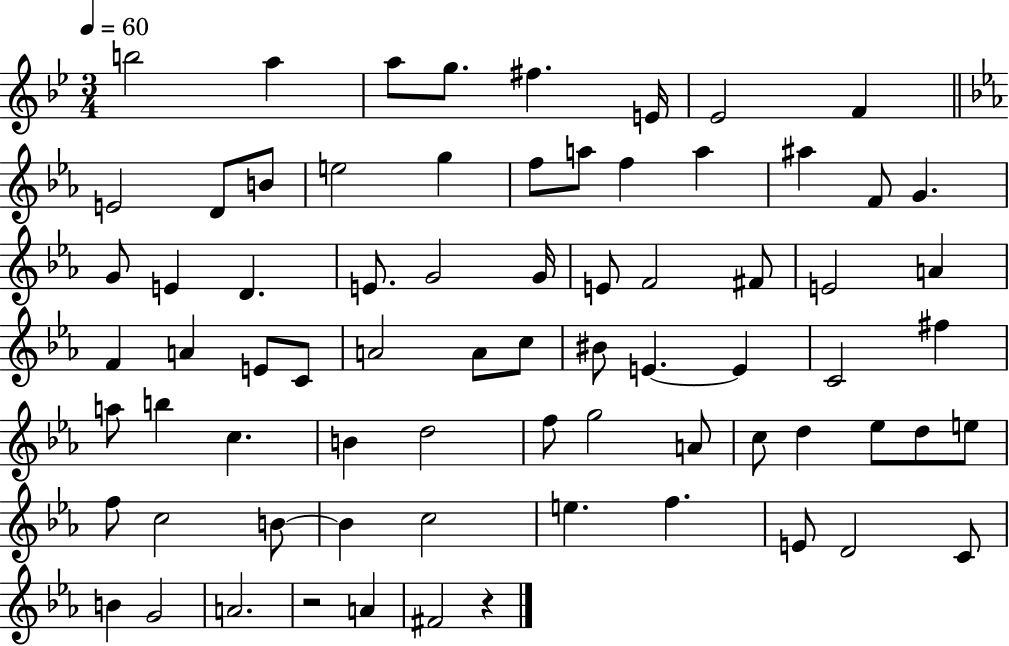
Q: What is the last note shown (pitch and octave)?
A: F#4